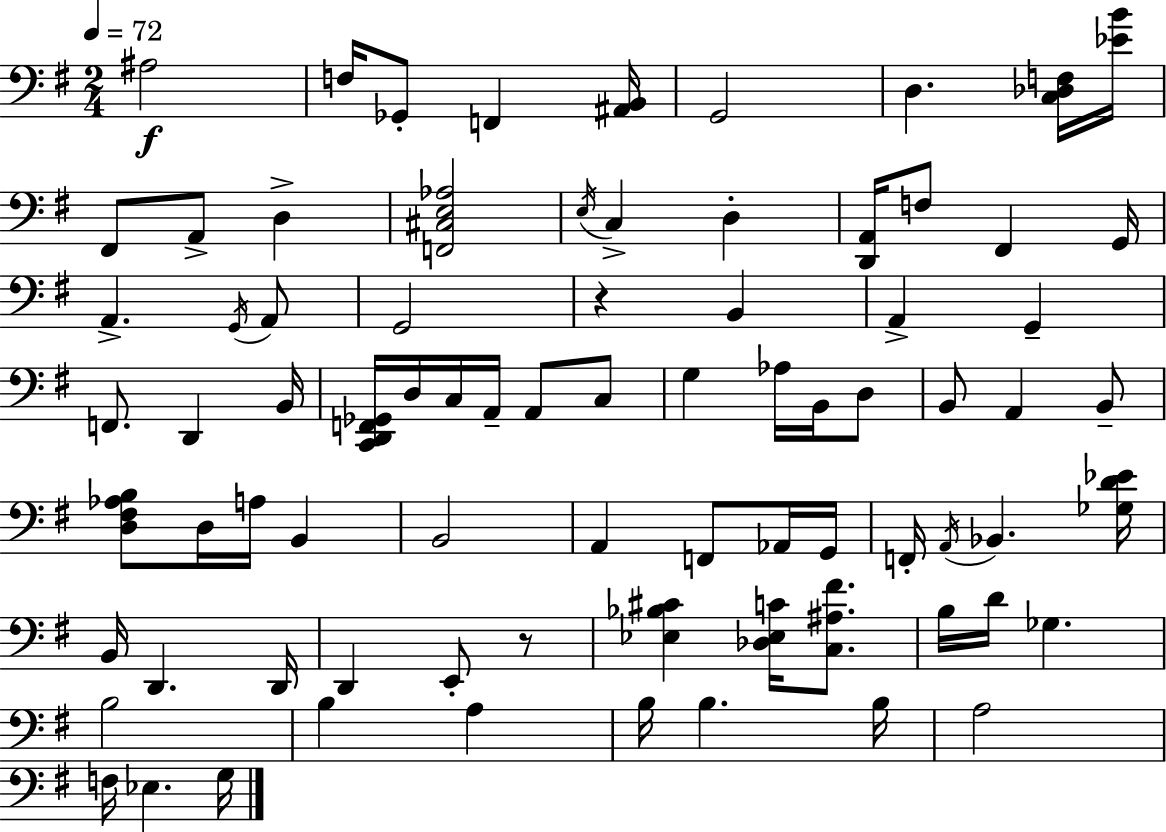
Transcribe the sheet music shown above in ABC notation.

X:1
T:
M:2/4
L:1/8
Q:1/4=72
K:G clef=bass
!f!^A,4 | =F,/2 ._G,, =F,,2 [^A,,B,,]/2 | G,,4 | D,3 [C,_D,=F,]/2 [_EB]/2 |
F,, !accent!A,, !accent!D,2 | [=F,,^C,E,_A,]4 | {/E,/2} !accent!C,2 .D,2 | [D,,A,,]/2 =F, ^F,,2 G,,/2 |
!accent!A,,3 {/G,,/2} A,, | G,,4 | z2 B,,2 | !accent!A,,2 !tenuto!G,,2 |
=F,,3/2 D,,2 B,,/2 | [C,,D,,=F,,_G,,]/2 D,/2 C,/2 !tenuto!A,,/2 A,, C, | G,2 _A,/2 B,,/2 D, | B,, A,,2 !tenuto!B,, |
[D,F,_A,B,] D,/2 =A,/2 B,,2 | B,,4 | A,,2 =F,, _A,,/2 G,,/2 | .=F,,/2 {/A,,/2} _B,,3 [_G,D_E]/2 |
B,,/2 D,,3 D,,/2 | D,,2 .E,, z | [_E,_B,^C]2 [_D,_E,=C]/2 [=C,^A,F]3/2 | B,/2 D/2 _G,3 |
B,4 | B,2 A,2 | B,/2 B,3 B,/2 | A,4 |
=F,/2 _E,3 G,/2 |]